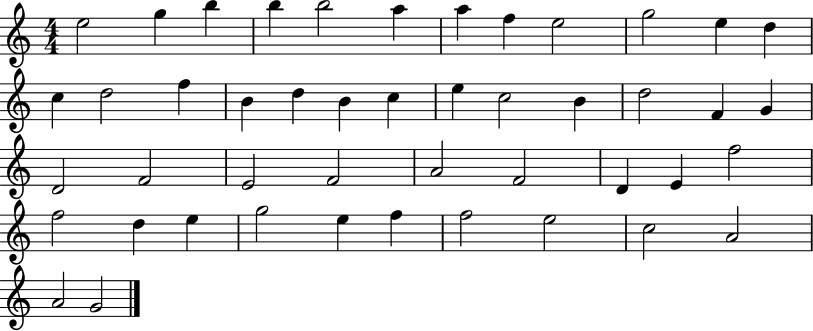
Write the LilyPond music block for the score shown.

{
  \clef treble
  \numericTimeSignature
  \time 4/4
  \key c \major
  e''2 g''4 b''4 | b''4 b''2 a''4 | a''4 f''4 e''2 | g''2 e''4 d''4 | \break c''4 d''2 f''4 | b'4 d''4 b'4 c''4 | e''4 c''2 b'4 | d''2 f'4 g'4 | \break d'2 f'2 | e'2 f'2 | a'2 f'2 | d'4 e'4 f''2 | \break f''2 d''4 e''4 | g''2 e''4 f''4 | f''2 e''2 | c''2 a'2 | \break a'2 g'2 | \bar "|."
}